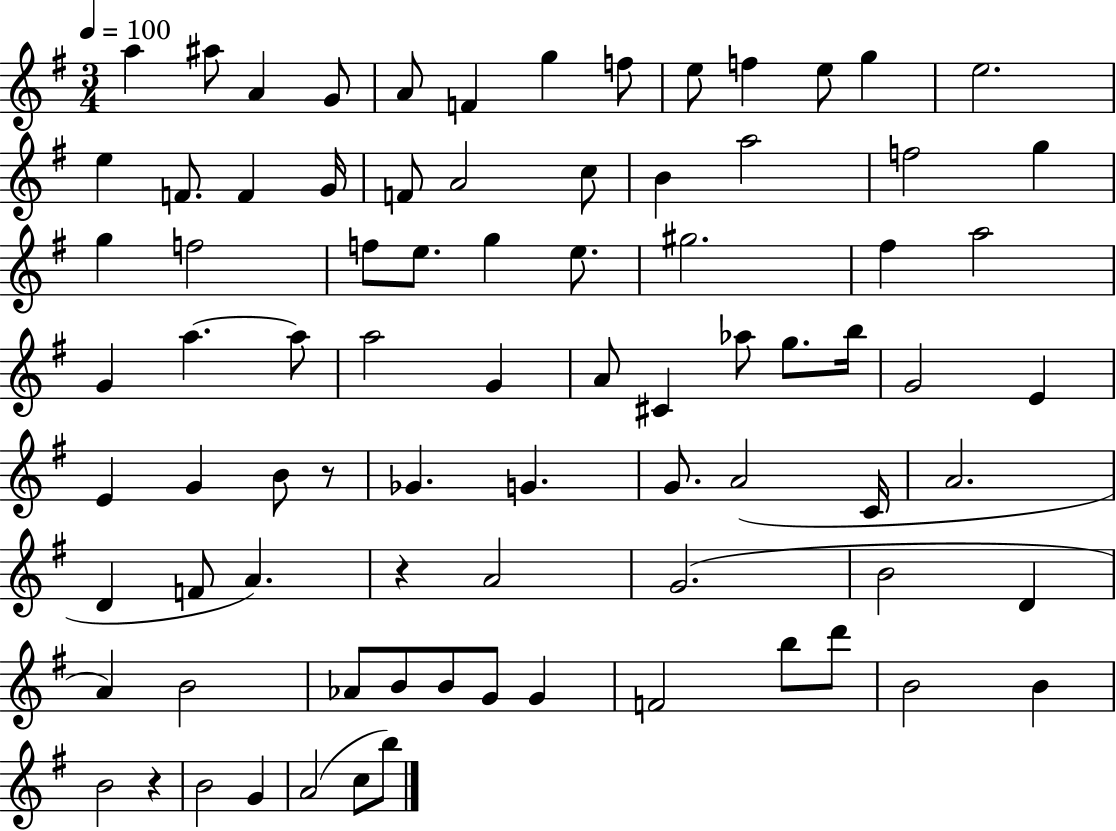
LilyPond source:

{
  \clef treble
  \numericTimeSignature
  \time 3/4
  \key g \major
  \tempo 4 = 100
  a''4 ais''8 a'4 g'8 | a'8 f'4 g''4 f''8 | e''8 f''4 e''8 g''4 | e''2. | \break e''4 f'8. f'4 g'16 | f'8 a'2 c''8 | b'4 a''2 | f''2 g''4 | \break g''4 f''2 | f''8 e''8. g''4 e''8. | gis''2. | fis''4 a''2 | \break g'4 a''4.~ a''8 | a''2 g'4 | a'8 cis'4 aes''8 g''8. b''16 | g'2 e'4 | \break e'4 g'4 b'8 r8 | ges'4. g'4. | g'8. a'2( c'16 | a'2. | \break d'4 f'8 a'4.) | r4 a'2 | g'2.( | b'2 d'4 | \break a'4) b'2 | aes'8 b'8 b'8 g'8 g'4 | f'2 b''8 d'''8 | b'2 b'4 | \break b'2 r4 | b'2 g'4 | a'2( c''8 b''8) | \bar "|."
}